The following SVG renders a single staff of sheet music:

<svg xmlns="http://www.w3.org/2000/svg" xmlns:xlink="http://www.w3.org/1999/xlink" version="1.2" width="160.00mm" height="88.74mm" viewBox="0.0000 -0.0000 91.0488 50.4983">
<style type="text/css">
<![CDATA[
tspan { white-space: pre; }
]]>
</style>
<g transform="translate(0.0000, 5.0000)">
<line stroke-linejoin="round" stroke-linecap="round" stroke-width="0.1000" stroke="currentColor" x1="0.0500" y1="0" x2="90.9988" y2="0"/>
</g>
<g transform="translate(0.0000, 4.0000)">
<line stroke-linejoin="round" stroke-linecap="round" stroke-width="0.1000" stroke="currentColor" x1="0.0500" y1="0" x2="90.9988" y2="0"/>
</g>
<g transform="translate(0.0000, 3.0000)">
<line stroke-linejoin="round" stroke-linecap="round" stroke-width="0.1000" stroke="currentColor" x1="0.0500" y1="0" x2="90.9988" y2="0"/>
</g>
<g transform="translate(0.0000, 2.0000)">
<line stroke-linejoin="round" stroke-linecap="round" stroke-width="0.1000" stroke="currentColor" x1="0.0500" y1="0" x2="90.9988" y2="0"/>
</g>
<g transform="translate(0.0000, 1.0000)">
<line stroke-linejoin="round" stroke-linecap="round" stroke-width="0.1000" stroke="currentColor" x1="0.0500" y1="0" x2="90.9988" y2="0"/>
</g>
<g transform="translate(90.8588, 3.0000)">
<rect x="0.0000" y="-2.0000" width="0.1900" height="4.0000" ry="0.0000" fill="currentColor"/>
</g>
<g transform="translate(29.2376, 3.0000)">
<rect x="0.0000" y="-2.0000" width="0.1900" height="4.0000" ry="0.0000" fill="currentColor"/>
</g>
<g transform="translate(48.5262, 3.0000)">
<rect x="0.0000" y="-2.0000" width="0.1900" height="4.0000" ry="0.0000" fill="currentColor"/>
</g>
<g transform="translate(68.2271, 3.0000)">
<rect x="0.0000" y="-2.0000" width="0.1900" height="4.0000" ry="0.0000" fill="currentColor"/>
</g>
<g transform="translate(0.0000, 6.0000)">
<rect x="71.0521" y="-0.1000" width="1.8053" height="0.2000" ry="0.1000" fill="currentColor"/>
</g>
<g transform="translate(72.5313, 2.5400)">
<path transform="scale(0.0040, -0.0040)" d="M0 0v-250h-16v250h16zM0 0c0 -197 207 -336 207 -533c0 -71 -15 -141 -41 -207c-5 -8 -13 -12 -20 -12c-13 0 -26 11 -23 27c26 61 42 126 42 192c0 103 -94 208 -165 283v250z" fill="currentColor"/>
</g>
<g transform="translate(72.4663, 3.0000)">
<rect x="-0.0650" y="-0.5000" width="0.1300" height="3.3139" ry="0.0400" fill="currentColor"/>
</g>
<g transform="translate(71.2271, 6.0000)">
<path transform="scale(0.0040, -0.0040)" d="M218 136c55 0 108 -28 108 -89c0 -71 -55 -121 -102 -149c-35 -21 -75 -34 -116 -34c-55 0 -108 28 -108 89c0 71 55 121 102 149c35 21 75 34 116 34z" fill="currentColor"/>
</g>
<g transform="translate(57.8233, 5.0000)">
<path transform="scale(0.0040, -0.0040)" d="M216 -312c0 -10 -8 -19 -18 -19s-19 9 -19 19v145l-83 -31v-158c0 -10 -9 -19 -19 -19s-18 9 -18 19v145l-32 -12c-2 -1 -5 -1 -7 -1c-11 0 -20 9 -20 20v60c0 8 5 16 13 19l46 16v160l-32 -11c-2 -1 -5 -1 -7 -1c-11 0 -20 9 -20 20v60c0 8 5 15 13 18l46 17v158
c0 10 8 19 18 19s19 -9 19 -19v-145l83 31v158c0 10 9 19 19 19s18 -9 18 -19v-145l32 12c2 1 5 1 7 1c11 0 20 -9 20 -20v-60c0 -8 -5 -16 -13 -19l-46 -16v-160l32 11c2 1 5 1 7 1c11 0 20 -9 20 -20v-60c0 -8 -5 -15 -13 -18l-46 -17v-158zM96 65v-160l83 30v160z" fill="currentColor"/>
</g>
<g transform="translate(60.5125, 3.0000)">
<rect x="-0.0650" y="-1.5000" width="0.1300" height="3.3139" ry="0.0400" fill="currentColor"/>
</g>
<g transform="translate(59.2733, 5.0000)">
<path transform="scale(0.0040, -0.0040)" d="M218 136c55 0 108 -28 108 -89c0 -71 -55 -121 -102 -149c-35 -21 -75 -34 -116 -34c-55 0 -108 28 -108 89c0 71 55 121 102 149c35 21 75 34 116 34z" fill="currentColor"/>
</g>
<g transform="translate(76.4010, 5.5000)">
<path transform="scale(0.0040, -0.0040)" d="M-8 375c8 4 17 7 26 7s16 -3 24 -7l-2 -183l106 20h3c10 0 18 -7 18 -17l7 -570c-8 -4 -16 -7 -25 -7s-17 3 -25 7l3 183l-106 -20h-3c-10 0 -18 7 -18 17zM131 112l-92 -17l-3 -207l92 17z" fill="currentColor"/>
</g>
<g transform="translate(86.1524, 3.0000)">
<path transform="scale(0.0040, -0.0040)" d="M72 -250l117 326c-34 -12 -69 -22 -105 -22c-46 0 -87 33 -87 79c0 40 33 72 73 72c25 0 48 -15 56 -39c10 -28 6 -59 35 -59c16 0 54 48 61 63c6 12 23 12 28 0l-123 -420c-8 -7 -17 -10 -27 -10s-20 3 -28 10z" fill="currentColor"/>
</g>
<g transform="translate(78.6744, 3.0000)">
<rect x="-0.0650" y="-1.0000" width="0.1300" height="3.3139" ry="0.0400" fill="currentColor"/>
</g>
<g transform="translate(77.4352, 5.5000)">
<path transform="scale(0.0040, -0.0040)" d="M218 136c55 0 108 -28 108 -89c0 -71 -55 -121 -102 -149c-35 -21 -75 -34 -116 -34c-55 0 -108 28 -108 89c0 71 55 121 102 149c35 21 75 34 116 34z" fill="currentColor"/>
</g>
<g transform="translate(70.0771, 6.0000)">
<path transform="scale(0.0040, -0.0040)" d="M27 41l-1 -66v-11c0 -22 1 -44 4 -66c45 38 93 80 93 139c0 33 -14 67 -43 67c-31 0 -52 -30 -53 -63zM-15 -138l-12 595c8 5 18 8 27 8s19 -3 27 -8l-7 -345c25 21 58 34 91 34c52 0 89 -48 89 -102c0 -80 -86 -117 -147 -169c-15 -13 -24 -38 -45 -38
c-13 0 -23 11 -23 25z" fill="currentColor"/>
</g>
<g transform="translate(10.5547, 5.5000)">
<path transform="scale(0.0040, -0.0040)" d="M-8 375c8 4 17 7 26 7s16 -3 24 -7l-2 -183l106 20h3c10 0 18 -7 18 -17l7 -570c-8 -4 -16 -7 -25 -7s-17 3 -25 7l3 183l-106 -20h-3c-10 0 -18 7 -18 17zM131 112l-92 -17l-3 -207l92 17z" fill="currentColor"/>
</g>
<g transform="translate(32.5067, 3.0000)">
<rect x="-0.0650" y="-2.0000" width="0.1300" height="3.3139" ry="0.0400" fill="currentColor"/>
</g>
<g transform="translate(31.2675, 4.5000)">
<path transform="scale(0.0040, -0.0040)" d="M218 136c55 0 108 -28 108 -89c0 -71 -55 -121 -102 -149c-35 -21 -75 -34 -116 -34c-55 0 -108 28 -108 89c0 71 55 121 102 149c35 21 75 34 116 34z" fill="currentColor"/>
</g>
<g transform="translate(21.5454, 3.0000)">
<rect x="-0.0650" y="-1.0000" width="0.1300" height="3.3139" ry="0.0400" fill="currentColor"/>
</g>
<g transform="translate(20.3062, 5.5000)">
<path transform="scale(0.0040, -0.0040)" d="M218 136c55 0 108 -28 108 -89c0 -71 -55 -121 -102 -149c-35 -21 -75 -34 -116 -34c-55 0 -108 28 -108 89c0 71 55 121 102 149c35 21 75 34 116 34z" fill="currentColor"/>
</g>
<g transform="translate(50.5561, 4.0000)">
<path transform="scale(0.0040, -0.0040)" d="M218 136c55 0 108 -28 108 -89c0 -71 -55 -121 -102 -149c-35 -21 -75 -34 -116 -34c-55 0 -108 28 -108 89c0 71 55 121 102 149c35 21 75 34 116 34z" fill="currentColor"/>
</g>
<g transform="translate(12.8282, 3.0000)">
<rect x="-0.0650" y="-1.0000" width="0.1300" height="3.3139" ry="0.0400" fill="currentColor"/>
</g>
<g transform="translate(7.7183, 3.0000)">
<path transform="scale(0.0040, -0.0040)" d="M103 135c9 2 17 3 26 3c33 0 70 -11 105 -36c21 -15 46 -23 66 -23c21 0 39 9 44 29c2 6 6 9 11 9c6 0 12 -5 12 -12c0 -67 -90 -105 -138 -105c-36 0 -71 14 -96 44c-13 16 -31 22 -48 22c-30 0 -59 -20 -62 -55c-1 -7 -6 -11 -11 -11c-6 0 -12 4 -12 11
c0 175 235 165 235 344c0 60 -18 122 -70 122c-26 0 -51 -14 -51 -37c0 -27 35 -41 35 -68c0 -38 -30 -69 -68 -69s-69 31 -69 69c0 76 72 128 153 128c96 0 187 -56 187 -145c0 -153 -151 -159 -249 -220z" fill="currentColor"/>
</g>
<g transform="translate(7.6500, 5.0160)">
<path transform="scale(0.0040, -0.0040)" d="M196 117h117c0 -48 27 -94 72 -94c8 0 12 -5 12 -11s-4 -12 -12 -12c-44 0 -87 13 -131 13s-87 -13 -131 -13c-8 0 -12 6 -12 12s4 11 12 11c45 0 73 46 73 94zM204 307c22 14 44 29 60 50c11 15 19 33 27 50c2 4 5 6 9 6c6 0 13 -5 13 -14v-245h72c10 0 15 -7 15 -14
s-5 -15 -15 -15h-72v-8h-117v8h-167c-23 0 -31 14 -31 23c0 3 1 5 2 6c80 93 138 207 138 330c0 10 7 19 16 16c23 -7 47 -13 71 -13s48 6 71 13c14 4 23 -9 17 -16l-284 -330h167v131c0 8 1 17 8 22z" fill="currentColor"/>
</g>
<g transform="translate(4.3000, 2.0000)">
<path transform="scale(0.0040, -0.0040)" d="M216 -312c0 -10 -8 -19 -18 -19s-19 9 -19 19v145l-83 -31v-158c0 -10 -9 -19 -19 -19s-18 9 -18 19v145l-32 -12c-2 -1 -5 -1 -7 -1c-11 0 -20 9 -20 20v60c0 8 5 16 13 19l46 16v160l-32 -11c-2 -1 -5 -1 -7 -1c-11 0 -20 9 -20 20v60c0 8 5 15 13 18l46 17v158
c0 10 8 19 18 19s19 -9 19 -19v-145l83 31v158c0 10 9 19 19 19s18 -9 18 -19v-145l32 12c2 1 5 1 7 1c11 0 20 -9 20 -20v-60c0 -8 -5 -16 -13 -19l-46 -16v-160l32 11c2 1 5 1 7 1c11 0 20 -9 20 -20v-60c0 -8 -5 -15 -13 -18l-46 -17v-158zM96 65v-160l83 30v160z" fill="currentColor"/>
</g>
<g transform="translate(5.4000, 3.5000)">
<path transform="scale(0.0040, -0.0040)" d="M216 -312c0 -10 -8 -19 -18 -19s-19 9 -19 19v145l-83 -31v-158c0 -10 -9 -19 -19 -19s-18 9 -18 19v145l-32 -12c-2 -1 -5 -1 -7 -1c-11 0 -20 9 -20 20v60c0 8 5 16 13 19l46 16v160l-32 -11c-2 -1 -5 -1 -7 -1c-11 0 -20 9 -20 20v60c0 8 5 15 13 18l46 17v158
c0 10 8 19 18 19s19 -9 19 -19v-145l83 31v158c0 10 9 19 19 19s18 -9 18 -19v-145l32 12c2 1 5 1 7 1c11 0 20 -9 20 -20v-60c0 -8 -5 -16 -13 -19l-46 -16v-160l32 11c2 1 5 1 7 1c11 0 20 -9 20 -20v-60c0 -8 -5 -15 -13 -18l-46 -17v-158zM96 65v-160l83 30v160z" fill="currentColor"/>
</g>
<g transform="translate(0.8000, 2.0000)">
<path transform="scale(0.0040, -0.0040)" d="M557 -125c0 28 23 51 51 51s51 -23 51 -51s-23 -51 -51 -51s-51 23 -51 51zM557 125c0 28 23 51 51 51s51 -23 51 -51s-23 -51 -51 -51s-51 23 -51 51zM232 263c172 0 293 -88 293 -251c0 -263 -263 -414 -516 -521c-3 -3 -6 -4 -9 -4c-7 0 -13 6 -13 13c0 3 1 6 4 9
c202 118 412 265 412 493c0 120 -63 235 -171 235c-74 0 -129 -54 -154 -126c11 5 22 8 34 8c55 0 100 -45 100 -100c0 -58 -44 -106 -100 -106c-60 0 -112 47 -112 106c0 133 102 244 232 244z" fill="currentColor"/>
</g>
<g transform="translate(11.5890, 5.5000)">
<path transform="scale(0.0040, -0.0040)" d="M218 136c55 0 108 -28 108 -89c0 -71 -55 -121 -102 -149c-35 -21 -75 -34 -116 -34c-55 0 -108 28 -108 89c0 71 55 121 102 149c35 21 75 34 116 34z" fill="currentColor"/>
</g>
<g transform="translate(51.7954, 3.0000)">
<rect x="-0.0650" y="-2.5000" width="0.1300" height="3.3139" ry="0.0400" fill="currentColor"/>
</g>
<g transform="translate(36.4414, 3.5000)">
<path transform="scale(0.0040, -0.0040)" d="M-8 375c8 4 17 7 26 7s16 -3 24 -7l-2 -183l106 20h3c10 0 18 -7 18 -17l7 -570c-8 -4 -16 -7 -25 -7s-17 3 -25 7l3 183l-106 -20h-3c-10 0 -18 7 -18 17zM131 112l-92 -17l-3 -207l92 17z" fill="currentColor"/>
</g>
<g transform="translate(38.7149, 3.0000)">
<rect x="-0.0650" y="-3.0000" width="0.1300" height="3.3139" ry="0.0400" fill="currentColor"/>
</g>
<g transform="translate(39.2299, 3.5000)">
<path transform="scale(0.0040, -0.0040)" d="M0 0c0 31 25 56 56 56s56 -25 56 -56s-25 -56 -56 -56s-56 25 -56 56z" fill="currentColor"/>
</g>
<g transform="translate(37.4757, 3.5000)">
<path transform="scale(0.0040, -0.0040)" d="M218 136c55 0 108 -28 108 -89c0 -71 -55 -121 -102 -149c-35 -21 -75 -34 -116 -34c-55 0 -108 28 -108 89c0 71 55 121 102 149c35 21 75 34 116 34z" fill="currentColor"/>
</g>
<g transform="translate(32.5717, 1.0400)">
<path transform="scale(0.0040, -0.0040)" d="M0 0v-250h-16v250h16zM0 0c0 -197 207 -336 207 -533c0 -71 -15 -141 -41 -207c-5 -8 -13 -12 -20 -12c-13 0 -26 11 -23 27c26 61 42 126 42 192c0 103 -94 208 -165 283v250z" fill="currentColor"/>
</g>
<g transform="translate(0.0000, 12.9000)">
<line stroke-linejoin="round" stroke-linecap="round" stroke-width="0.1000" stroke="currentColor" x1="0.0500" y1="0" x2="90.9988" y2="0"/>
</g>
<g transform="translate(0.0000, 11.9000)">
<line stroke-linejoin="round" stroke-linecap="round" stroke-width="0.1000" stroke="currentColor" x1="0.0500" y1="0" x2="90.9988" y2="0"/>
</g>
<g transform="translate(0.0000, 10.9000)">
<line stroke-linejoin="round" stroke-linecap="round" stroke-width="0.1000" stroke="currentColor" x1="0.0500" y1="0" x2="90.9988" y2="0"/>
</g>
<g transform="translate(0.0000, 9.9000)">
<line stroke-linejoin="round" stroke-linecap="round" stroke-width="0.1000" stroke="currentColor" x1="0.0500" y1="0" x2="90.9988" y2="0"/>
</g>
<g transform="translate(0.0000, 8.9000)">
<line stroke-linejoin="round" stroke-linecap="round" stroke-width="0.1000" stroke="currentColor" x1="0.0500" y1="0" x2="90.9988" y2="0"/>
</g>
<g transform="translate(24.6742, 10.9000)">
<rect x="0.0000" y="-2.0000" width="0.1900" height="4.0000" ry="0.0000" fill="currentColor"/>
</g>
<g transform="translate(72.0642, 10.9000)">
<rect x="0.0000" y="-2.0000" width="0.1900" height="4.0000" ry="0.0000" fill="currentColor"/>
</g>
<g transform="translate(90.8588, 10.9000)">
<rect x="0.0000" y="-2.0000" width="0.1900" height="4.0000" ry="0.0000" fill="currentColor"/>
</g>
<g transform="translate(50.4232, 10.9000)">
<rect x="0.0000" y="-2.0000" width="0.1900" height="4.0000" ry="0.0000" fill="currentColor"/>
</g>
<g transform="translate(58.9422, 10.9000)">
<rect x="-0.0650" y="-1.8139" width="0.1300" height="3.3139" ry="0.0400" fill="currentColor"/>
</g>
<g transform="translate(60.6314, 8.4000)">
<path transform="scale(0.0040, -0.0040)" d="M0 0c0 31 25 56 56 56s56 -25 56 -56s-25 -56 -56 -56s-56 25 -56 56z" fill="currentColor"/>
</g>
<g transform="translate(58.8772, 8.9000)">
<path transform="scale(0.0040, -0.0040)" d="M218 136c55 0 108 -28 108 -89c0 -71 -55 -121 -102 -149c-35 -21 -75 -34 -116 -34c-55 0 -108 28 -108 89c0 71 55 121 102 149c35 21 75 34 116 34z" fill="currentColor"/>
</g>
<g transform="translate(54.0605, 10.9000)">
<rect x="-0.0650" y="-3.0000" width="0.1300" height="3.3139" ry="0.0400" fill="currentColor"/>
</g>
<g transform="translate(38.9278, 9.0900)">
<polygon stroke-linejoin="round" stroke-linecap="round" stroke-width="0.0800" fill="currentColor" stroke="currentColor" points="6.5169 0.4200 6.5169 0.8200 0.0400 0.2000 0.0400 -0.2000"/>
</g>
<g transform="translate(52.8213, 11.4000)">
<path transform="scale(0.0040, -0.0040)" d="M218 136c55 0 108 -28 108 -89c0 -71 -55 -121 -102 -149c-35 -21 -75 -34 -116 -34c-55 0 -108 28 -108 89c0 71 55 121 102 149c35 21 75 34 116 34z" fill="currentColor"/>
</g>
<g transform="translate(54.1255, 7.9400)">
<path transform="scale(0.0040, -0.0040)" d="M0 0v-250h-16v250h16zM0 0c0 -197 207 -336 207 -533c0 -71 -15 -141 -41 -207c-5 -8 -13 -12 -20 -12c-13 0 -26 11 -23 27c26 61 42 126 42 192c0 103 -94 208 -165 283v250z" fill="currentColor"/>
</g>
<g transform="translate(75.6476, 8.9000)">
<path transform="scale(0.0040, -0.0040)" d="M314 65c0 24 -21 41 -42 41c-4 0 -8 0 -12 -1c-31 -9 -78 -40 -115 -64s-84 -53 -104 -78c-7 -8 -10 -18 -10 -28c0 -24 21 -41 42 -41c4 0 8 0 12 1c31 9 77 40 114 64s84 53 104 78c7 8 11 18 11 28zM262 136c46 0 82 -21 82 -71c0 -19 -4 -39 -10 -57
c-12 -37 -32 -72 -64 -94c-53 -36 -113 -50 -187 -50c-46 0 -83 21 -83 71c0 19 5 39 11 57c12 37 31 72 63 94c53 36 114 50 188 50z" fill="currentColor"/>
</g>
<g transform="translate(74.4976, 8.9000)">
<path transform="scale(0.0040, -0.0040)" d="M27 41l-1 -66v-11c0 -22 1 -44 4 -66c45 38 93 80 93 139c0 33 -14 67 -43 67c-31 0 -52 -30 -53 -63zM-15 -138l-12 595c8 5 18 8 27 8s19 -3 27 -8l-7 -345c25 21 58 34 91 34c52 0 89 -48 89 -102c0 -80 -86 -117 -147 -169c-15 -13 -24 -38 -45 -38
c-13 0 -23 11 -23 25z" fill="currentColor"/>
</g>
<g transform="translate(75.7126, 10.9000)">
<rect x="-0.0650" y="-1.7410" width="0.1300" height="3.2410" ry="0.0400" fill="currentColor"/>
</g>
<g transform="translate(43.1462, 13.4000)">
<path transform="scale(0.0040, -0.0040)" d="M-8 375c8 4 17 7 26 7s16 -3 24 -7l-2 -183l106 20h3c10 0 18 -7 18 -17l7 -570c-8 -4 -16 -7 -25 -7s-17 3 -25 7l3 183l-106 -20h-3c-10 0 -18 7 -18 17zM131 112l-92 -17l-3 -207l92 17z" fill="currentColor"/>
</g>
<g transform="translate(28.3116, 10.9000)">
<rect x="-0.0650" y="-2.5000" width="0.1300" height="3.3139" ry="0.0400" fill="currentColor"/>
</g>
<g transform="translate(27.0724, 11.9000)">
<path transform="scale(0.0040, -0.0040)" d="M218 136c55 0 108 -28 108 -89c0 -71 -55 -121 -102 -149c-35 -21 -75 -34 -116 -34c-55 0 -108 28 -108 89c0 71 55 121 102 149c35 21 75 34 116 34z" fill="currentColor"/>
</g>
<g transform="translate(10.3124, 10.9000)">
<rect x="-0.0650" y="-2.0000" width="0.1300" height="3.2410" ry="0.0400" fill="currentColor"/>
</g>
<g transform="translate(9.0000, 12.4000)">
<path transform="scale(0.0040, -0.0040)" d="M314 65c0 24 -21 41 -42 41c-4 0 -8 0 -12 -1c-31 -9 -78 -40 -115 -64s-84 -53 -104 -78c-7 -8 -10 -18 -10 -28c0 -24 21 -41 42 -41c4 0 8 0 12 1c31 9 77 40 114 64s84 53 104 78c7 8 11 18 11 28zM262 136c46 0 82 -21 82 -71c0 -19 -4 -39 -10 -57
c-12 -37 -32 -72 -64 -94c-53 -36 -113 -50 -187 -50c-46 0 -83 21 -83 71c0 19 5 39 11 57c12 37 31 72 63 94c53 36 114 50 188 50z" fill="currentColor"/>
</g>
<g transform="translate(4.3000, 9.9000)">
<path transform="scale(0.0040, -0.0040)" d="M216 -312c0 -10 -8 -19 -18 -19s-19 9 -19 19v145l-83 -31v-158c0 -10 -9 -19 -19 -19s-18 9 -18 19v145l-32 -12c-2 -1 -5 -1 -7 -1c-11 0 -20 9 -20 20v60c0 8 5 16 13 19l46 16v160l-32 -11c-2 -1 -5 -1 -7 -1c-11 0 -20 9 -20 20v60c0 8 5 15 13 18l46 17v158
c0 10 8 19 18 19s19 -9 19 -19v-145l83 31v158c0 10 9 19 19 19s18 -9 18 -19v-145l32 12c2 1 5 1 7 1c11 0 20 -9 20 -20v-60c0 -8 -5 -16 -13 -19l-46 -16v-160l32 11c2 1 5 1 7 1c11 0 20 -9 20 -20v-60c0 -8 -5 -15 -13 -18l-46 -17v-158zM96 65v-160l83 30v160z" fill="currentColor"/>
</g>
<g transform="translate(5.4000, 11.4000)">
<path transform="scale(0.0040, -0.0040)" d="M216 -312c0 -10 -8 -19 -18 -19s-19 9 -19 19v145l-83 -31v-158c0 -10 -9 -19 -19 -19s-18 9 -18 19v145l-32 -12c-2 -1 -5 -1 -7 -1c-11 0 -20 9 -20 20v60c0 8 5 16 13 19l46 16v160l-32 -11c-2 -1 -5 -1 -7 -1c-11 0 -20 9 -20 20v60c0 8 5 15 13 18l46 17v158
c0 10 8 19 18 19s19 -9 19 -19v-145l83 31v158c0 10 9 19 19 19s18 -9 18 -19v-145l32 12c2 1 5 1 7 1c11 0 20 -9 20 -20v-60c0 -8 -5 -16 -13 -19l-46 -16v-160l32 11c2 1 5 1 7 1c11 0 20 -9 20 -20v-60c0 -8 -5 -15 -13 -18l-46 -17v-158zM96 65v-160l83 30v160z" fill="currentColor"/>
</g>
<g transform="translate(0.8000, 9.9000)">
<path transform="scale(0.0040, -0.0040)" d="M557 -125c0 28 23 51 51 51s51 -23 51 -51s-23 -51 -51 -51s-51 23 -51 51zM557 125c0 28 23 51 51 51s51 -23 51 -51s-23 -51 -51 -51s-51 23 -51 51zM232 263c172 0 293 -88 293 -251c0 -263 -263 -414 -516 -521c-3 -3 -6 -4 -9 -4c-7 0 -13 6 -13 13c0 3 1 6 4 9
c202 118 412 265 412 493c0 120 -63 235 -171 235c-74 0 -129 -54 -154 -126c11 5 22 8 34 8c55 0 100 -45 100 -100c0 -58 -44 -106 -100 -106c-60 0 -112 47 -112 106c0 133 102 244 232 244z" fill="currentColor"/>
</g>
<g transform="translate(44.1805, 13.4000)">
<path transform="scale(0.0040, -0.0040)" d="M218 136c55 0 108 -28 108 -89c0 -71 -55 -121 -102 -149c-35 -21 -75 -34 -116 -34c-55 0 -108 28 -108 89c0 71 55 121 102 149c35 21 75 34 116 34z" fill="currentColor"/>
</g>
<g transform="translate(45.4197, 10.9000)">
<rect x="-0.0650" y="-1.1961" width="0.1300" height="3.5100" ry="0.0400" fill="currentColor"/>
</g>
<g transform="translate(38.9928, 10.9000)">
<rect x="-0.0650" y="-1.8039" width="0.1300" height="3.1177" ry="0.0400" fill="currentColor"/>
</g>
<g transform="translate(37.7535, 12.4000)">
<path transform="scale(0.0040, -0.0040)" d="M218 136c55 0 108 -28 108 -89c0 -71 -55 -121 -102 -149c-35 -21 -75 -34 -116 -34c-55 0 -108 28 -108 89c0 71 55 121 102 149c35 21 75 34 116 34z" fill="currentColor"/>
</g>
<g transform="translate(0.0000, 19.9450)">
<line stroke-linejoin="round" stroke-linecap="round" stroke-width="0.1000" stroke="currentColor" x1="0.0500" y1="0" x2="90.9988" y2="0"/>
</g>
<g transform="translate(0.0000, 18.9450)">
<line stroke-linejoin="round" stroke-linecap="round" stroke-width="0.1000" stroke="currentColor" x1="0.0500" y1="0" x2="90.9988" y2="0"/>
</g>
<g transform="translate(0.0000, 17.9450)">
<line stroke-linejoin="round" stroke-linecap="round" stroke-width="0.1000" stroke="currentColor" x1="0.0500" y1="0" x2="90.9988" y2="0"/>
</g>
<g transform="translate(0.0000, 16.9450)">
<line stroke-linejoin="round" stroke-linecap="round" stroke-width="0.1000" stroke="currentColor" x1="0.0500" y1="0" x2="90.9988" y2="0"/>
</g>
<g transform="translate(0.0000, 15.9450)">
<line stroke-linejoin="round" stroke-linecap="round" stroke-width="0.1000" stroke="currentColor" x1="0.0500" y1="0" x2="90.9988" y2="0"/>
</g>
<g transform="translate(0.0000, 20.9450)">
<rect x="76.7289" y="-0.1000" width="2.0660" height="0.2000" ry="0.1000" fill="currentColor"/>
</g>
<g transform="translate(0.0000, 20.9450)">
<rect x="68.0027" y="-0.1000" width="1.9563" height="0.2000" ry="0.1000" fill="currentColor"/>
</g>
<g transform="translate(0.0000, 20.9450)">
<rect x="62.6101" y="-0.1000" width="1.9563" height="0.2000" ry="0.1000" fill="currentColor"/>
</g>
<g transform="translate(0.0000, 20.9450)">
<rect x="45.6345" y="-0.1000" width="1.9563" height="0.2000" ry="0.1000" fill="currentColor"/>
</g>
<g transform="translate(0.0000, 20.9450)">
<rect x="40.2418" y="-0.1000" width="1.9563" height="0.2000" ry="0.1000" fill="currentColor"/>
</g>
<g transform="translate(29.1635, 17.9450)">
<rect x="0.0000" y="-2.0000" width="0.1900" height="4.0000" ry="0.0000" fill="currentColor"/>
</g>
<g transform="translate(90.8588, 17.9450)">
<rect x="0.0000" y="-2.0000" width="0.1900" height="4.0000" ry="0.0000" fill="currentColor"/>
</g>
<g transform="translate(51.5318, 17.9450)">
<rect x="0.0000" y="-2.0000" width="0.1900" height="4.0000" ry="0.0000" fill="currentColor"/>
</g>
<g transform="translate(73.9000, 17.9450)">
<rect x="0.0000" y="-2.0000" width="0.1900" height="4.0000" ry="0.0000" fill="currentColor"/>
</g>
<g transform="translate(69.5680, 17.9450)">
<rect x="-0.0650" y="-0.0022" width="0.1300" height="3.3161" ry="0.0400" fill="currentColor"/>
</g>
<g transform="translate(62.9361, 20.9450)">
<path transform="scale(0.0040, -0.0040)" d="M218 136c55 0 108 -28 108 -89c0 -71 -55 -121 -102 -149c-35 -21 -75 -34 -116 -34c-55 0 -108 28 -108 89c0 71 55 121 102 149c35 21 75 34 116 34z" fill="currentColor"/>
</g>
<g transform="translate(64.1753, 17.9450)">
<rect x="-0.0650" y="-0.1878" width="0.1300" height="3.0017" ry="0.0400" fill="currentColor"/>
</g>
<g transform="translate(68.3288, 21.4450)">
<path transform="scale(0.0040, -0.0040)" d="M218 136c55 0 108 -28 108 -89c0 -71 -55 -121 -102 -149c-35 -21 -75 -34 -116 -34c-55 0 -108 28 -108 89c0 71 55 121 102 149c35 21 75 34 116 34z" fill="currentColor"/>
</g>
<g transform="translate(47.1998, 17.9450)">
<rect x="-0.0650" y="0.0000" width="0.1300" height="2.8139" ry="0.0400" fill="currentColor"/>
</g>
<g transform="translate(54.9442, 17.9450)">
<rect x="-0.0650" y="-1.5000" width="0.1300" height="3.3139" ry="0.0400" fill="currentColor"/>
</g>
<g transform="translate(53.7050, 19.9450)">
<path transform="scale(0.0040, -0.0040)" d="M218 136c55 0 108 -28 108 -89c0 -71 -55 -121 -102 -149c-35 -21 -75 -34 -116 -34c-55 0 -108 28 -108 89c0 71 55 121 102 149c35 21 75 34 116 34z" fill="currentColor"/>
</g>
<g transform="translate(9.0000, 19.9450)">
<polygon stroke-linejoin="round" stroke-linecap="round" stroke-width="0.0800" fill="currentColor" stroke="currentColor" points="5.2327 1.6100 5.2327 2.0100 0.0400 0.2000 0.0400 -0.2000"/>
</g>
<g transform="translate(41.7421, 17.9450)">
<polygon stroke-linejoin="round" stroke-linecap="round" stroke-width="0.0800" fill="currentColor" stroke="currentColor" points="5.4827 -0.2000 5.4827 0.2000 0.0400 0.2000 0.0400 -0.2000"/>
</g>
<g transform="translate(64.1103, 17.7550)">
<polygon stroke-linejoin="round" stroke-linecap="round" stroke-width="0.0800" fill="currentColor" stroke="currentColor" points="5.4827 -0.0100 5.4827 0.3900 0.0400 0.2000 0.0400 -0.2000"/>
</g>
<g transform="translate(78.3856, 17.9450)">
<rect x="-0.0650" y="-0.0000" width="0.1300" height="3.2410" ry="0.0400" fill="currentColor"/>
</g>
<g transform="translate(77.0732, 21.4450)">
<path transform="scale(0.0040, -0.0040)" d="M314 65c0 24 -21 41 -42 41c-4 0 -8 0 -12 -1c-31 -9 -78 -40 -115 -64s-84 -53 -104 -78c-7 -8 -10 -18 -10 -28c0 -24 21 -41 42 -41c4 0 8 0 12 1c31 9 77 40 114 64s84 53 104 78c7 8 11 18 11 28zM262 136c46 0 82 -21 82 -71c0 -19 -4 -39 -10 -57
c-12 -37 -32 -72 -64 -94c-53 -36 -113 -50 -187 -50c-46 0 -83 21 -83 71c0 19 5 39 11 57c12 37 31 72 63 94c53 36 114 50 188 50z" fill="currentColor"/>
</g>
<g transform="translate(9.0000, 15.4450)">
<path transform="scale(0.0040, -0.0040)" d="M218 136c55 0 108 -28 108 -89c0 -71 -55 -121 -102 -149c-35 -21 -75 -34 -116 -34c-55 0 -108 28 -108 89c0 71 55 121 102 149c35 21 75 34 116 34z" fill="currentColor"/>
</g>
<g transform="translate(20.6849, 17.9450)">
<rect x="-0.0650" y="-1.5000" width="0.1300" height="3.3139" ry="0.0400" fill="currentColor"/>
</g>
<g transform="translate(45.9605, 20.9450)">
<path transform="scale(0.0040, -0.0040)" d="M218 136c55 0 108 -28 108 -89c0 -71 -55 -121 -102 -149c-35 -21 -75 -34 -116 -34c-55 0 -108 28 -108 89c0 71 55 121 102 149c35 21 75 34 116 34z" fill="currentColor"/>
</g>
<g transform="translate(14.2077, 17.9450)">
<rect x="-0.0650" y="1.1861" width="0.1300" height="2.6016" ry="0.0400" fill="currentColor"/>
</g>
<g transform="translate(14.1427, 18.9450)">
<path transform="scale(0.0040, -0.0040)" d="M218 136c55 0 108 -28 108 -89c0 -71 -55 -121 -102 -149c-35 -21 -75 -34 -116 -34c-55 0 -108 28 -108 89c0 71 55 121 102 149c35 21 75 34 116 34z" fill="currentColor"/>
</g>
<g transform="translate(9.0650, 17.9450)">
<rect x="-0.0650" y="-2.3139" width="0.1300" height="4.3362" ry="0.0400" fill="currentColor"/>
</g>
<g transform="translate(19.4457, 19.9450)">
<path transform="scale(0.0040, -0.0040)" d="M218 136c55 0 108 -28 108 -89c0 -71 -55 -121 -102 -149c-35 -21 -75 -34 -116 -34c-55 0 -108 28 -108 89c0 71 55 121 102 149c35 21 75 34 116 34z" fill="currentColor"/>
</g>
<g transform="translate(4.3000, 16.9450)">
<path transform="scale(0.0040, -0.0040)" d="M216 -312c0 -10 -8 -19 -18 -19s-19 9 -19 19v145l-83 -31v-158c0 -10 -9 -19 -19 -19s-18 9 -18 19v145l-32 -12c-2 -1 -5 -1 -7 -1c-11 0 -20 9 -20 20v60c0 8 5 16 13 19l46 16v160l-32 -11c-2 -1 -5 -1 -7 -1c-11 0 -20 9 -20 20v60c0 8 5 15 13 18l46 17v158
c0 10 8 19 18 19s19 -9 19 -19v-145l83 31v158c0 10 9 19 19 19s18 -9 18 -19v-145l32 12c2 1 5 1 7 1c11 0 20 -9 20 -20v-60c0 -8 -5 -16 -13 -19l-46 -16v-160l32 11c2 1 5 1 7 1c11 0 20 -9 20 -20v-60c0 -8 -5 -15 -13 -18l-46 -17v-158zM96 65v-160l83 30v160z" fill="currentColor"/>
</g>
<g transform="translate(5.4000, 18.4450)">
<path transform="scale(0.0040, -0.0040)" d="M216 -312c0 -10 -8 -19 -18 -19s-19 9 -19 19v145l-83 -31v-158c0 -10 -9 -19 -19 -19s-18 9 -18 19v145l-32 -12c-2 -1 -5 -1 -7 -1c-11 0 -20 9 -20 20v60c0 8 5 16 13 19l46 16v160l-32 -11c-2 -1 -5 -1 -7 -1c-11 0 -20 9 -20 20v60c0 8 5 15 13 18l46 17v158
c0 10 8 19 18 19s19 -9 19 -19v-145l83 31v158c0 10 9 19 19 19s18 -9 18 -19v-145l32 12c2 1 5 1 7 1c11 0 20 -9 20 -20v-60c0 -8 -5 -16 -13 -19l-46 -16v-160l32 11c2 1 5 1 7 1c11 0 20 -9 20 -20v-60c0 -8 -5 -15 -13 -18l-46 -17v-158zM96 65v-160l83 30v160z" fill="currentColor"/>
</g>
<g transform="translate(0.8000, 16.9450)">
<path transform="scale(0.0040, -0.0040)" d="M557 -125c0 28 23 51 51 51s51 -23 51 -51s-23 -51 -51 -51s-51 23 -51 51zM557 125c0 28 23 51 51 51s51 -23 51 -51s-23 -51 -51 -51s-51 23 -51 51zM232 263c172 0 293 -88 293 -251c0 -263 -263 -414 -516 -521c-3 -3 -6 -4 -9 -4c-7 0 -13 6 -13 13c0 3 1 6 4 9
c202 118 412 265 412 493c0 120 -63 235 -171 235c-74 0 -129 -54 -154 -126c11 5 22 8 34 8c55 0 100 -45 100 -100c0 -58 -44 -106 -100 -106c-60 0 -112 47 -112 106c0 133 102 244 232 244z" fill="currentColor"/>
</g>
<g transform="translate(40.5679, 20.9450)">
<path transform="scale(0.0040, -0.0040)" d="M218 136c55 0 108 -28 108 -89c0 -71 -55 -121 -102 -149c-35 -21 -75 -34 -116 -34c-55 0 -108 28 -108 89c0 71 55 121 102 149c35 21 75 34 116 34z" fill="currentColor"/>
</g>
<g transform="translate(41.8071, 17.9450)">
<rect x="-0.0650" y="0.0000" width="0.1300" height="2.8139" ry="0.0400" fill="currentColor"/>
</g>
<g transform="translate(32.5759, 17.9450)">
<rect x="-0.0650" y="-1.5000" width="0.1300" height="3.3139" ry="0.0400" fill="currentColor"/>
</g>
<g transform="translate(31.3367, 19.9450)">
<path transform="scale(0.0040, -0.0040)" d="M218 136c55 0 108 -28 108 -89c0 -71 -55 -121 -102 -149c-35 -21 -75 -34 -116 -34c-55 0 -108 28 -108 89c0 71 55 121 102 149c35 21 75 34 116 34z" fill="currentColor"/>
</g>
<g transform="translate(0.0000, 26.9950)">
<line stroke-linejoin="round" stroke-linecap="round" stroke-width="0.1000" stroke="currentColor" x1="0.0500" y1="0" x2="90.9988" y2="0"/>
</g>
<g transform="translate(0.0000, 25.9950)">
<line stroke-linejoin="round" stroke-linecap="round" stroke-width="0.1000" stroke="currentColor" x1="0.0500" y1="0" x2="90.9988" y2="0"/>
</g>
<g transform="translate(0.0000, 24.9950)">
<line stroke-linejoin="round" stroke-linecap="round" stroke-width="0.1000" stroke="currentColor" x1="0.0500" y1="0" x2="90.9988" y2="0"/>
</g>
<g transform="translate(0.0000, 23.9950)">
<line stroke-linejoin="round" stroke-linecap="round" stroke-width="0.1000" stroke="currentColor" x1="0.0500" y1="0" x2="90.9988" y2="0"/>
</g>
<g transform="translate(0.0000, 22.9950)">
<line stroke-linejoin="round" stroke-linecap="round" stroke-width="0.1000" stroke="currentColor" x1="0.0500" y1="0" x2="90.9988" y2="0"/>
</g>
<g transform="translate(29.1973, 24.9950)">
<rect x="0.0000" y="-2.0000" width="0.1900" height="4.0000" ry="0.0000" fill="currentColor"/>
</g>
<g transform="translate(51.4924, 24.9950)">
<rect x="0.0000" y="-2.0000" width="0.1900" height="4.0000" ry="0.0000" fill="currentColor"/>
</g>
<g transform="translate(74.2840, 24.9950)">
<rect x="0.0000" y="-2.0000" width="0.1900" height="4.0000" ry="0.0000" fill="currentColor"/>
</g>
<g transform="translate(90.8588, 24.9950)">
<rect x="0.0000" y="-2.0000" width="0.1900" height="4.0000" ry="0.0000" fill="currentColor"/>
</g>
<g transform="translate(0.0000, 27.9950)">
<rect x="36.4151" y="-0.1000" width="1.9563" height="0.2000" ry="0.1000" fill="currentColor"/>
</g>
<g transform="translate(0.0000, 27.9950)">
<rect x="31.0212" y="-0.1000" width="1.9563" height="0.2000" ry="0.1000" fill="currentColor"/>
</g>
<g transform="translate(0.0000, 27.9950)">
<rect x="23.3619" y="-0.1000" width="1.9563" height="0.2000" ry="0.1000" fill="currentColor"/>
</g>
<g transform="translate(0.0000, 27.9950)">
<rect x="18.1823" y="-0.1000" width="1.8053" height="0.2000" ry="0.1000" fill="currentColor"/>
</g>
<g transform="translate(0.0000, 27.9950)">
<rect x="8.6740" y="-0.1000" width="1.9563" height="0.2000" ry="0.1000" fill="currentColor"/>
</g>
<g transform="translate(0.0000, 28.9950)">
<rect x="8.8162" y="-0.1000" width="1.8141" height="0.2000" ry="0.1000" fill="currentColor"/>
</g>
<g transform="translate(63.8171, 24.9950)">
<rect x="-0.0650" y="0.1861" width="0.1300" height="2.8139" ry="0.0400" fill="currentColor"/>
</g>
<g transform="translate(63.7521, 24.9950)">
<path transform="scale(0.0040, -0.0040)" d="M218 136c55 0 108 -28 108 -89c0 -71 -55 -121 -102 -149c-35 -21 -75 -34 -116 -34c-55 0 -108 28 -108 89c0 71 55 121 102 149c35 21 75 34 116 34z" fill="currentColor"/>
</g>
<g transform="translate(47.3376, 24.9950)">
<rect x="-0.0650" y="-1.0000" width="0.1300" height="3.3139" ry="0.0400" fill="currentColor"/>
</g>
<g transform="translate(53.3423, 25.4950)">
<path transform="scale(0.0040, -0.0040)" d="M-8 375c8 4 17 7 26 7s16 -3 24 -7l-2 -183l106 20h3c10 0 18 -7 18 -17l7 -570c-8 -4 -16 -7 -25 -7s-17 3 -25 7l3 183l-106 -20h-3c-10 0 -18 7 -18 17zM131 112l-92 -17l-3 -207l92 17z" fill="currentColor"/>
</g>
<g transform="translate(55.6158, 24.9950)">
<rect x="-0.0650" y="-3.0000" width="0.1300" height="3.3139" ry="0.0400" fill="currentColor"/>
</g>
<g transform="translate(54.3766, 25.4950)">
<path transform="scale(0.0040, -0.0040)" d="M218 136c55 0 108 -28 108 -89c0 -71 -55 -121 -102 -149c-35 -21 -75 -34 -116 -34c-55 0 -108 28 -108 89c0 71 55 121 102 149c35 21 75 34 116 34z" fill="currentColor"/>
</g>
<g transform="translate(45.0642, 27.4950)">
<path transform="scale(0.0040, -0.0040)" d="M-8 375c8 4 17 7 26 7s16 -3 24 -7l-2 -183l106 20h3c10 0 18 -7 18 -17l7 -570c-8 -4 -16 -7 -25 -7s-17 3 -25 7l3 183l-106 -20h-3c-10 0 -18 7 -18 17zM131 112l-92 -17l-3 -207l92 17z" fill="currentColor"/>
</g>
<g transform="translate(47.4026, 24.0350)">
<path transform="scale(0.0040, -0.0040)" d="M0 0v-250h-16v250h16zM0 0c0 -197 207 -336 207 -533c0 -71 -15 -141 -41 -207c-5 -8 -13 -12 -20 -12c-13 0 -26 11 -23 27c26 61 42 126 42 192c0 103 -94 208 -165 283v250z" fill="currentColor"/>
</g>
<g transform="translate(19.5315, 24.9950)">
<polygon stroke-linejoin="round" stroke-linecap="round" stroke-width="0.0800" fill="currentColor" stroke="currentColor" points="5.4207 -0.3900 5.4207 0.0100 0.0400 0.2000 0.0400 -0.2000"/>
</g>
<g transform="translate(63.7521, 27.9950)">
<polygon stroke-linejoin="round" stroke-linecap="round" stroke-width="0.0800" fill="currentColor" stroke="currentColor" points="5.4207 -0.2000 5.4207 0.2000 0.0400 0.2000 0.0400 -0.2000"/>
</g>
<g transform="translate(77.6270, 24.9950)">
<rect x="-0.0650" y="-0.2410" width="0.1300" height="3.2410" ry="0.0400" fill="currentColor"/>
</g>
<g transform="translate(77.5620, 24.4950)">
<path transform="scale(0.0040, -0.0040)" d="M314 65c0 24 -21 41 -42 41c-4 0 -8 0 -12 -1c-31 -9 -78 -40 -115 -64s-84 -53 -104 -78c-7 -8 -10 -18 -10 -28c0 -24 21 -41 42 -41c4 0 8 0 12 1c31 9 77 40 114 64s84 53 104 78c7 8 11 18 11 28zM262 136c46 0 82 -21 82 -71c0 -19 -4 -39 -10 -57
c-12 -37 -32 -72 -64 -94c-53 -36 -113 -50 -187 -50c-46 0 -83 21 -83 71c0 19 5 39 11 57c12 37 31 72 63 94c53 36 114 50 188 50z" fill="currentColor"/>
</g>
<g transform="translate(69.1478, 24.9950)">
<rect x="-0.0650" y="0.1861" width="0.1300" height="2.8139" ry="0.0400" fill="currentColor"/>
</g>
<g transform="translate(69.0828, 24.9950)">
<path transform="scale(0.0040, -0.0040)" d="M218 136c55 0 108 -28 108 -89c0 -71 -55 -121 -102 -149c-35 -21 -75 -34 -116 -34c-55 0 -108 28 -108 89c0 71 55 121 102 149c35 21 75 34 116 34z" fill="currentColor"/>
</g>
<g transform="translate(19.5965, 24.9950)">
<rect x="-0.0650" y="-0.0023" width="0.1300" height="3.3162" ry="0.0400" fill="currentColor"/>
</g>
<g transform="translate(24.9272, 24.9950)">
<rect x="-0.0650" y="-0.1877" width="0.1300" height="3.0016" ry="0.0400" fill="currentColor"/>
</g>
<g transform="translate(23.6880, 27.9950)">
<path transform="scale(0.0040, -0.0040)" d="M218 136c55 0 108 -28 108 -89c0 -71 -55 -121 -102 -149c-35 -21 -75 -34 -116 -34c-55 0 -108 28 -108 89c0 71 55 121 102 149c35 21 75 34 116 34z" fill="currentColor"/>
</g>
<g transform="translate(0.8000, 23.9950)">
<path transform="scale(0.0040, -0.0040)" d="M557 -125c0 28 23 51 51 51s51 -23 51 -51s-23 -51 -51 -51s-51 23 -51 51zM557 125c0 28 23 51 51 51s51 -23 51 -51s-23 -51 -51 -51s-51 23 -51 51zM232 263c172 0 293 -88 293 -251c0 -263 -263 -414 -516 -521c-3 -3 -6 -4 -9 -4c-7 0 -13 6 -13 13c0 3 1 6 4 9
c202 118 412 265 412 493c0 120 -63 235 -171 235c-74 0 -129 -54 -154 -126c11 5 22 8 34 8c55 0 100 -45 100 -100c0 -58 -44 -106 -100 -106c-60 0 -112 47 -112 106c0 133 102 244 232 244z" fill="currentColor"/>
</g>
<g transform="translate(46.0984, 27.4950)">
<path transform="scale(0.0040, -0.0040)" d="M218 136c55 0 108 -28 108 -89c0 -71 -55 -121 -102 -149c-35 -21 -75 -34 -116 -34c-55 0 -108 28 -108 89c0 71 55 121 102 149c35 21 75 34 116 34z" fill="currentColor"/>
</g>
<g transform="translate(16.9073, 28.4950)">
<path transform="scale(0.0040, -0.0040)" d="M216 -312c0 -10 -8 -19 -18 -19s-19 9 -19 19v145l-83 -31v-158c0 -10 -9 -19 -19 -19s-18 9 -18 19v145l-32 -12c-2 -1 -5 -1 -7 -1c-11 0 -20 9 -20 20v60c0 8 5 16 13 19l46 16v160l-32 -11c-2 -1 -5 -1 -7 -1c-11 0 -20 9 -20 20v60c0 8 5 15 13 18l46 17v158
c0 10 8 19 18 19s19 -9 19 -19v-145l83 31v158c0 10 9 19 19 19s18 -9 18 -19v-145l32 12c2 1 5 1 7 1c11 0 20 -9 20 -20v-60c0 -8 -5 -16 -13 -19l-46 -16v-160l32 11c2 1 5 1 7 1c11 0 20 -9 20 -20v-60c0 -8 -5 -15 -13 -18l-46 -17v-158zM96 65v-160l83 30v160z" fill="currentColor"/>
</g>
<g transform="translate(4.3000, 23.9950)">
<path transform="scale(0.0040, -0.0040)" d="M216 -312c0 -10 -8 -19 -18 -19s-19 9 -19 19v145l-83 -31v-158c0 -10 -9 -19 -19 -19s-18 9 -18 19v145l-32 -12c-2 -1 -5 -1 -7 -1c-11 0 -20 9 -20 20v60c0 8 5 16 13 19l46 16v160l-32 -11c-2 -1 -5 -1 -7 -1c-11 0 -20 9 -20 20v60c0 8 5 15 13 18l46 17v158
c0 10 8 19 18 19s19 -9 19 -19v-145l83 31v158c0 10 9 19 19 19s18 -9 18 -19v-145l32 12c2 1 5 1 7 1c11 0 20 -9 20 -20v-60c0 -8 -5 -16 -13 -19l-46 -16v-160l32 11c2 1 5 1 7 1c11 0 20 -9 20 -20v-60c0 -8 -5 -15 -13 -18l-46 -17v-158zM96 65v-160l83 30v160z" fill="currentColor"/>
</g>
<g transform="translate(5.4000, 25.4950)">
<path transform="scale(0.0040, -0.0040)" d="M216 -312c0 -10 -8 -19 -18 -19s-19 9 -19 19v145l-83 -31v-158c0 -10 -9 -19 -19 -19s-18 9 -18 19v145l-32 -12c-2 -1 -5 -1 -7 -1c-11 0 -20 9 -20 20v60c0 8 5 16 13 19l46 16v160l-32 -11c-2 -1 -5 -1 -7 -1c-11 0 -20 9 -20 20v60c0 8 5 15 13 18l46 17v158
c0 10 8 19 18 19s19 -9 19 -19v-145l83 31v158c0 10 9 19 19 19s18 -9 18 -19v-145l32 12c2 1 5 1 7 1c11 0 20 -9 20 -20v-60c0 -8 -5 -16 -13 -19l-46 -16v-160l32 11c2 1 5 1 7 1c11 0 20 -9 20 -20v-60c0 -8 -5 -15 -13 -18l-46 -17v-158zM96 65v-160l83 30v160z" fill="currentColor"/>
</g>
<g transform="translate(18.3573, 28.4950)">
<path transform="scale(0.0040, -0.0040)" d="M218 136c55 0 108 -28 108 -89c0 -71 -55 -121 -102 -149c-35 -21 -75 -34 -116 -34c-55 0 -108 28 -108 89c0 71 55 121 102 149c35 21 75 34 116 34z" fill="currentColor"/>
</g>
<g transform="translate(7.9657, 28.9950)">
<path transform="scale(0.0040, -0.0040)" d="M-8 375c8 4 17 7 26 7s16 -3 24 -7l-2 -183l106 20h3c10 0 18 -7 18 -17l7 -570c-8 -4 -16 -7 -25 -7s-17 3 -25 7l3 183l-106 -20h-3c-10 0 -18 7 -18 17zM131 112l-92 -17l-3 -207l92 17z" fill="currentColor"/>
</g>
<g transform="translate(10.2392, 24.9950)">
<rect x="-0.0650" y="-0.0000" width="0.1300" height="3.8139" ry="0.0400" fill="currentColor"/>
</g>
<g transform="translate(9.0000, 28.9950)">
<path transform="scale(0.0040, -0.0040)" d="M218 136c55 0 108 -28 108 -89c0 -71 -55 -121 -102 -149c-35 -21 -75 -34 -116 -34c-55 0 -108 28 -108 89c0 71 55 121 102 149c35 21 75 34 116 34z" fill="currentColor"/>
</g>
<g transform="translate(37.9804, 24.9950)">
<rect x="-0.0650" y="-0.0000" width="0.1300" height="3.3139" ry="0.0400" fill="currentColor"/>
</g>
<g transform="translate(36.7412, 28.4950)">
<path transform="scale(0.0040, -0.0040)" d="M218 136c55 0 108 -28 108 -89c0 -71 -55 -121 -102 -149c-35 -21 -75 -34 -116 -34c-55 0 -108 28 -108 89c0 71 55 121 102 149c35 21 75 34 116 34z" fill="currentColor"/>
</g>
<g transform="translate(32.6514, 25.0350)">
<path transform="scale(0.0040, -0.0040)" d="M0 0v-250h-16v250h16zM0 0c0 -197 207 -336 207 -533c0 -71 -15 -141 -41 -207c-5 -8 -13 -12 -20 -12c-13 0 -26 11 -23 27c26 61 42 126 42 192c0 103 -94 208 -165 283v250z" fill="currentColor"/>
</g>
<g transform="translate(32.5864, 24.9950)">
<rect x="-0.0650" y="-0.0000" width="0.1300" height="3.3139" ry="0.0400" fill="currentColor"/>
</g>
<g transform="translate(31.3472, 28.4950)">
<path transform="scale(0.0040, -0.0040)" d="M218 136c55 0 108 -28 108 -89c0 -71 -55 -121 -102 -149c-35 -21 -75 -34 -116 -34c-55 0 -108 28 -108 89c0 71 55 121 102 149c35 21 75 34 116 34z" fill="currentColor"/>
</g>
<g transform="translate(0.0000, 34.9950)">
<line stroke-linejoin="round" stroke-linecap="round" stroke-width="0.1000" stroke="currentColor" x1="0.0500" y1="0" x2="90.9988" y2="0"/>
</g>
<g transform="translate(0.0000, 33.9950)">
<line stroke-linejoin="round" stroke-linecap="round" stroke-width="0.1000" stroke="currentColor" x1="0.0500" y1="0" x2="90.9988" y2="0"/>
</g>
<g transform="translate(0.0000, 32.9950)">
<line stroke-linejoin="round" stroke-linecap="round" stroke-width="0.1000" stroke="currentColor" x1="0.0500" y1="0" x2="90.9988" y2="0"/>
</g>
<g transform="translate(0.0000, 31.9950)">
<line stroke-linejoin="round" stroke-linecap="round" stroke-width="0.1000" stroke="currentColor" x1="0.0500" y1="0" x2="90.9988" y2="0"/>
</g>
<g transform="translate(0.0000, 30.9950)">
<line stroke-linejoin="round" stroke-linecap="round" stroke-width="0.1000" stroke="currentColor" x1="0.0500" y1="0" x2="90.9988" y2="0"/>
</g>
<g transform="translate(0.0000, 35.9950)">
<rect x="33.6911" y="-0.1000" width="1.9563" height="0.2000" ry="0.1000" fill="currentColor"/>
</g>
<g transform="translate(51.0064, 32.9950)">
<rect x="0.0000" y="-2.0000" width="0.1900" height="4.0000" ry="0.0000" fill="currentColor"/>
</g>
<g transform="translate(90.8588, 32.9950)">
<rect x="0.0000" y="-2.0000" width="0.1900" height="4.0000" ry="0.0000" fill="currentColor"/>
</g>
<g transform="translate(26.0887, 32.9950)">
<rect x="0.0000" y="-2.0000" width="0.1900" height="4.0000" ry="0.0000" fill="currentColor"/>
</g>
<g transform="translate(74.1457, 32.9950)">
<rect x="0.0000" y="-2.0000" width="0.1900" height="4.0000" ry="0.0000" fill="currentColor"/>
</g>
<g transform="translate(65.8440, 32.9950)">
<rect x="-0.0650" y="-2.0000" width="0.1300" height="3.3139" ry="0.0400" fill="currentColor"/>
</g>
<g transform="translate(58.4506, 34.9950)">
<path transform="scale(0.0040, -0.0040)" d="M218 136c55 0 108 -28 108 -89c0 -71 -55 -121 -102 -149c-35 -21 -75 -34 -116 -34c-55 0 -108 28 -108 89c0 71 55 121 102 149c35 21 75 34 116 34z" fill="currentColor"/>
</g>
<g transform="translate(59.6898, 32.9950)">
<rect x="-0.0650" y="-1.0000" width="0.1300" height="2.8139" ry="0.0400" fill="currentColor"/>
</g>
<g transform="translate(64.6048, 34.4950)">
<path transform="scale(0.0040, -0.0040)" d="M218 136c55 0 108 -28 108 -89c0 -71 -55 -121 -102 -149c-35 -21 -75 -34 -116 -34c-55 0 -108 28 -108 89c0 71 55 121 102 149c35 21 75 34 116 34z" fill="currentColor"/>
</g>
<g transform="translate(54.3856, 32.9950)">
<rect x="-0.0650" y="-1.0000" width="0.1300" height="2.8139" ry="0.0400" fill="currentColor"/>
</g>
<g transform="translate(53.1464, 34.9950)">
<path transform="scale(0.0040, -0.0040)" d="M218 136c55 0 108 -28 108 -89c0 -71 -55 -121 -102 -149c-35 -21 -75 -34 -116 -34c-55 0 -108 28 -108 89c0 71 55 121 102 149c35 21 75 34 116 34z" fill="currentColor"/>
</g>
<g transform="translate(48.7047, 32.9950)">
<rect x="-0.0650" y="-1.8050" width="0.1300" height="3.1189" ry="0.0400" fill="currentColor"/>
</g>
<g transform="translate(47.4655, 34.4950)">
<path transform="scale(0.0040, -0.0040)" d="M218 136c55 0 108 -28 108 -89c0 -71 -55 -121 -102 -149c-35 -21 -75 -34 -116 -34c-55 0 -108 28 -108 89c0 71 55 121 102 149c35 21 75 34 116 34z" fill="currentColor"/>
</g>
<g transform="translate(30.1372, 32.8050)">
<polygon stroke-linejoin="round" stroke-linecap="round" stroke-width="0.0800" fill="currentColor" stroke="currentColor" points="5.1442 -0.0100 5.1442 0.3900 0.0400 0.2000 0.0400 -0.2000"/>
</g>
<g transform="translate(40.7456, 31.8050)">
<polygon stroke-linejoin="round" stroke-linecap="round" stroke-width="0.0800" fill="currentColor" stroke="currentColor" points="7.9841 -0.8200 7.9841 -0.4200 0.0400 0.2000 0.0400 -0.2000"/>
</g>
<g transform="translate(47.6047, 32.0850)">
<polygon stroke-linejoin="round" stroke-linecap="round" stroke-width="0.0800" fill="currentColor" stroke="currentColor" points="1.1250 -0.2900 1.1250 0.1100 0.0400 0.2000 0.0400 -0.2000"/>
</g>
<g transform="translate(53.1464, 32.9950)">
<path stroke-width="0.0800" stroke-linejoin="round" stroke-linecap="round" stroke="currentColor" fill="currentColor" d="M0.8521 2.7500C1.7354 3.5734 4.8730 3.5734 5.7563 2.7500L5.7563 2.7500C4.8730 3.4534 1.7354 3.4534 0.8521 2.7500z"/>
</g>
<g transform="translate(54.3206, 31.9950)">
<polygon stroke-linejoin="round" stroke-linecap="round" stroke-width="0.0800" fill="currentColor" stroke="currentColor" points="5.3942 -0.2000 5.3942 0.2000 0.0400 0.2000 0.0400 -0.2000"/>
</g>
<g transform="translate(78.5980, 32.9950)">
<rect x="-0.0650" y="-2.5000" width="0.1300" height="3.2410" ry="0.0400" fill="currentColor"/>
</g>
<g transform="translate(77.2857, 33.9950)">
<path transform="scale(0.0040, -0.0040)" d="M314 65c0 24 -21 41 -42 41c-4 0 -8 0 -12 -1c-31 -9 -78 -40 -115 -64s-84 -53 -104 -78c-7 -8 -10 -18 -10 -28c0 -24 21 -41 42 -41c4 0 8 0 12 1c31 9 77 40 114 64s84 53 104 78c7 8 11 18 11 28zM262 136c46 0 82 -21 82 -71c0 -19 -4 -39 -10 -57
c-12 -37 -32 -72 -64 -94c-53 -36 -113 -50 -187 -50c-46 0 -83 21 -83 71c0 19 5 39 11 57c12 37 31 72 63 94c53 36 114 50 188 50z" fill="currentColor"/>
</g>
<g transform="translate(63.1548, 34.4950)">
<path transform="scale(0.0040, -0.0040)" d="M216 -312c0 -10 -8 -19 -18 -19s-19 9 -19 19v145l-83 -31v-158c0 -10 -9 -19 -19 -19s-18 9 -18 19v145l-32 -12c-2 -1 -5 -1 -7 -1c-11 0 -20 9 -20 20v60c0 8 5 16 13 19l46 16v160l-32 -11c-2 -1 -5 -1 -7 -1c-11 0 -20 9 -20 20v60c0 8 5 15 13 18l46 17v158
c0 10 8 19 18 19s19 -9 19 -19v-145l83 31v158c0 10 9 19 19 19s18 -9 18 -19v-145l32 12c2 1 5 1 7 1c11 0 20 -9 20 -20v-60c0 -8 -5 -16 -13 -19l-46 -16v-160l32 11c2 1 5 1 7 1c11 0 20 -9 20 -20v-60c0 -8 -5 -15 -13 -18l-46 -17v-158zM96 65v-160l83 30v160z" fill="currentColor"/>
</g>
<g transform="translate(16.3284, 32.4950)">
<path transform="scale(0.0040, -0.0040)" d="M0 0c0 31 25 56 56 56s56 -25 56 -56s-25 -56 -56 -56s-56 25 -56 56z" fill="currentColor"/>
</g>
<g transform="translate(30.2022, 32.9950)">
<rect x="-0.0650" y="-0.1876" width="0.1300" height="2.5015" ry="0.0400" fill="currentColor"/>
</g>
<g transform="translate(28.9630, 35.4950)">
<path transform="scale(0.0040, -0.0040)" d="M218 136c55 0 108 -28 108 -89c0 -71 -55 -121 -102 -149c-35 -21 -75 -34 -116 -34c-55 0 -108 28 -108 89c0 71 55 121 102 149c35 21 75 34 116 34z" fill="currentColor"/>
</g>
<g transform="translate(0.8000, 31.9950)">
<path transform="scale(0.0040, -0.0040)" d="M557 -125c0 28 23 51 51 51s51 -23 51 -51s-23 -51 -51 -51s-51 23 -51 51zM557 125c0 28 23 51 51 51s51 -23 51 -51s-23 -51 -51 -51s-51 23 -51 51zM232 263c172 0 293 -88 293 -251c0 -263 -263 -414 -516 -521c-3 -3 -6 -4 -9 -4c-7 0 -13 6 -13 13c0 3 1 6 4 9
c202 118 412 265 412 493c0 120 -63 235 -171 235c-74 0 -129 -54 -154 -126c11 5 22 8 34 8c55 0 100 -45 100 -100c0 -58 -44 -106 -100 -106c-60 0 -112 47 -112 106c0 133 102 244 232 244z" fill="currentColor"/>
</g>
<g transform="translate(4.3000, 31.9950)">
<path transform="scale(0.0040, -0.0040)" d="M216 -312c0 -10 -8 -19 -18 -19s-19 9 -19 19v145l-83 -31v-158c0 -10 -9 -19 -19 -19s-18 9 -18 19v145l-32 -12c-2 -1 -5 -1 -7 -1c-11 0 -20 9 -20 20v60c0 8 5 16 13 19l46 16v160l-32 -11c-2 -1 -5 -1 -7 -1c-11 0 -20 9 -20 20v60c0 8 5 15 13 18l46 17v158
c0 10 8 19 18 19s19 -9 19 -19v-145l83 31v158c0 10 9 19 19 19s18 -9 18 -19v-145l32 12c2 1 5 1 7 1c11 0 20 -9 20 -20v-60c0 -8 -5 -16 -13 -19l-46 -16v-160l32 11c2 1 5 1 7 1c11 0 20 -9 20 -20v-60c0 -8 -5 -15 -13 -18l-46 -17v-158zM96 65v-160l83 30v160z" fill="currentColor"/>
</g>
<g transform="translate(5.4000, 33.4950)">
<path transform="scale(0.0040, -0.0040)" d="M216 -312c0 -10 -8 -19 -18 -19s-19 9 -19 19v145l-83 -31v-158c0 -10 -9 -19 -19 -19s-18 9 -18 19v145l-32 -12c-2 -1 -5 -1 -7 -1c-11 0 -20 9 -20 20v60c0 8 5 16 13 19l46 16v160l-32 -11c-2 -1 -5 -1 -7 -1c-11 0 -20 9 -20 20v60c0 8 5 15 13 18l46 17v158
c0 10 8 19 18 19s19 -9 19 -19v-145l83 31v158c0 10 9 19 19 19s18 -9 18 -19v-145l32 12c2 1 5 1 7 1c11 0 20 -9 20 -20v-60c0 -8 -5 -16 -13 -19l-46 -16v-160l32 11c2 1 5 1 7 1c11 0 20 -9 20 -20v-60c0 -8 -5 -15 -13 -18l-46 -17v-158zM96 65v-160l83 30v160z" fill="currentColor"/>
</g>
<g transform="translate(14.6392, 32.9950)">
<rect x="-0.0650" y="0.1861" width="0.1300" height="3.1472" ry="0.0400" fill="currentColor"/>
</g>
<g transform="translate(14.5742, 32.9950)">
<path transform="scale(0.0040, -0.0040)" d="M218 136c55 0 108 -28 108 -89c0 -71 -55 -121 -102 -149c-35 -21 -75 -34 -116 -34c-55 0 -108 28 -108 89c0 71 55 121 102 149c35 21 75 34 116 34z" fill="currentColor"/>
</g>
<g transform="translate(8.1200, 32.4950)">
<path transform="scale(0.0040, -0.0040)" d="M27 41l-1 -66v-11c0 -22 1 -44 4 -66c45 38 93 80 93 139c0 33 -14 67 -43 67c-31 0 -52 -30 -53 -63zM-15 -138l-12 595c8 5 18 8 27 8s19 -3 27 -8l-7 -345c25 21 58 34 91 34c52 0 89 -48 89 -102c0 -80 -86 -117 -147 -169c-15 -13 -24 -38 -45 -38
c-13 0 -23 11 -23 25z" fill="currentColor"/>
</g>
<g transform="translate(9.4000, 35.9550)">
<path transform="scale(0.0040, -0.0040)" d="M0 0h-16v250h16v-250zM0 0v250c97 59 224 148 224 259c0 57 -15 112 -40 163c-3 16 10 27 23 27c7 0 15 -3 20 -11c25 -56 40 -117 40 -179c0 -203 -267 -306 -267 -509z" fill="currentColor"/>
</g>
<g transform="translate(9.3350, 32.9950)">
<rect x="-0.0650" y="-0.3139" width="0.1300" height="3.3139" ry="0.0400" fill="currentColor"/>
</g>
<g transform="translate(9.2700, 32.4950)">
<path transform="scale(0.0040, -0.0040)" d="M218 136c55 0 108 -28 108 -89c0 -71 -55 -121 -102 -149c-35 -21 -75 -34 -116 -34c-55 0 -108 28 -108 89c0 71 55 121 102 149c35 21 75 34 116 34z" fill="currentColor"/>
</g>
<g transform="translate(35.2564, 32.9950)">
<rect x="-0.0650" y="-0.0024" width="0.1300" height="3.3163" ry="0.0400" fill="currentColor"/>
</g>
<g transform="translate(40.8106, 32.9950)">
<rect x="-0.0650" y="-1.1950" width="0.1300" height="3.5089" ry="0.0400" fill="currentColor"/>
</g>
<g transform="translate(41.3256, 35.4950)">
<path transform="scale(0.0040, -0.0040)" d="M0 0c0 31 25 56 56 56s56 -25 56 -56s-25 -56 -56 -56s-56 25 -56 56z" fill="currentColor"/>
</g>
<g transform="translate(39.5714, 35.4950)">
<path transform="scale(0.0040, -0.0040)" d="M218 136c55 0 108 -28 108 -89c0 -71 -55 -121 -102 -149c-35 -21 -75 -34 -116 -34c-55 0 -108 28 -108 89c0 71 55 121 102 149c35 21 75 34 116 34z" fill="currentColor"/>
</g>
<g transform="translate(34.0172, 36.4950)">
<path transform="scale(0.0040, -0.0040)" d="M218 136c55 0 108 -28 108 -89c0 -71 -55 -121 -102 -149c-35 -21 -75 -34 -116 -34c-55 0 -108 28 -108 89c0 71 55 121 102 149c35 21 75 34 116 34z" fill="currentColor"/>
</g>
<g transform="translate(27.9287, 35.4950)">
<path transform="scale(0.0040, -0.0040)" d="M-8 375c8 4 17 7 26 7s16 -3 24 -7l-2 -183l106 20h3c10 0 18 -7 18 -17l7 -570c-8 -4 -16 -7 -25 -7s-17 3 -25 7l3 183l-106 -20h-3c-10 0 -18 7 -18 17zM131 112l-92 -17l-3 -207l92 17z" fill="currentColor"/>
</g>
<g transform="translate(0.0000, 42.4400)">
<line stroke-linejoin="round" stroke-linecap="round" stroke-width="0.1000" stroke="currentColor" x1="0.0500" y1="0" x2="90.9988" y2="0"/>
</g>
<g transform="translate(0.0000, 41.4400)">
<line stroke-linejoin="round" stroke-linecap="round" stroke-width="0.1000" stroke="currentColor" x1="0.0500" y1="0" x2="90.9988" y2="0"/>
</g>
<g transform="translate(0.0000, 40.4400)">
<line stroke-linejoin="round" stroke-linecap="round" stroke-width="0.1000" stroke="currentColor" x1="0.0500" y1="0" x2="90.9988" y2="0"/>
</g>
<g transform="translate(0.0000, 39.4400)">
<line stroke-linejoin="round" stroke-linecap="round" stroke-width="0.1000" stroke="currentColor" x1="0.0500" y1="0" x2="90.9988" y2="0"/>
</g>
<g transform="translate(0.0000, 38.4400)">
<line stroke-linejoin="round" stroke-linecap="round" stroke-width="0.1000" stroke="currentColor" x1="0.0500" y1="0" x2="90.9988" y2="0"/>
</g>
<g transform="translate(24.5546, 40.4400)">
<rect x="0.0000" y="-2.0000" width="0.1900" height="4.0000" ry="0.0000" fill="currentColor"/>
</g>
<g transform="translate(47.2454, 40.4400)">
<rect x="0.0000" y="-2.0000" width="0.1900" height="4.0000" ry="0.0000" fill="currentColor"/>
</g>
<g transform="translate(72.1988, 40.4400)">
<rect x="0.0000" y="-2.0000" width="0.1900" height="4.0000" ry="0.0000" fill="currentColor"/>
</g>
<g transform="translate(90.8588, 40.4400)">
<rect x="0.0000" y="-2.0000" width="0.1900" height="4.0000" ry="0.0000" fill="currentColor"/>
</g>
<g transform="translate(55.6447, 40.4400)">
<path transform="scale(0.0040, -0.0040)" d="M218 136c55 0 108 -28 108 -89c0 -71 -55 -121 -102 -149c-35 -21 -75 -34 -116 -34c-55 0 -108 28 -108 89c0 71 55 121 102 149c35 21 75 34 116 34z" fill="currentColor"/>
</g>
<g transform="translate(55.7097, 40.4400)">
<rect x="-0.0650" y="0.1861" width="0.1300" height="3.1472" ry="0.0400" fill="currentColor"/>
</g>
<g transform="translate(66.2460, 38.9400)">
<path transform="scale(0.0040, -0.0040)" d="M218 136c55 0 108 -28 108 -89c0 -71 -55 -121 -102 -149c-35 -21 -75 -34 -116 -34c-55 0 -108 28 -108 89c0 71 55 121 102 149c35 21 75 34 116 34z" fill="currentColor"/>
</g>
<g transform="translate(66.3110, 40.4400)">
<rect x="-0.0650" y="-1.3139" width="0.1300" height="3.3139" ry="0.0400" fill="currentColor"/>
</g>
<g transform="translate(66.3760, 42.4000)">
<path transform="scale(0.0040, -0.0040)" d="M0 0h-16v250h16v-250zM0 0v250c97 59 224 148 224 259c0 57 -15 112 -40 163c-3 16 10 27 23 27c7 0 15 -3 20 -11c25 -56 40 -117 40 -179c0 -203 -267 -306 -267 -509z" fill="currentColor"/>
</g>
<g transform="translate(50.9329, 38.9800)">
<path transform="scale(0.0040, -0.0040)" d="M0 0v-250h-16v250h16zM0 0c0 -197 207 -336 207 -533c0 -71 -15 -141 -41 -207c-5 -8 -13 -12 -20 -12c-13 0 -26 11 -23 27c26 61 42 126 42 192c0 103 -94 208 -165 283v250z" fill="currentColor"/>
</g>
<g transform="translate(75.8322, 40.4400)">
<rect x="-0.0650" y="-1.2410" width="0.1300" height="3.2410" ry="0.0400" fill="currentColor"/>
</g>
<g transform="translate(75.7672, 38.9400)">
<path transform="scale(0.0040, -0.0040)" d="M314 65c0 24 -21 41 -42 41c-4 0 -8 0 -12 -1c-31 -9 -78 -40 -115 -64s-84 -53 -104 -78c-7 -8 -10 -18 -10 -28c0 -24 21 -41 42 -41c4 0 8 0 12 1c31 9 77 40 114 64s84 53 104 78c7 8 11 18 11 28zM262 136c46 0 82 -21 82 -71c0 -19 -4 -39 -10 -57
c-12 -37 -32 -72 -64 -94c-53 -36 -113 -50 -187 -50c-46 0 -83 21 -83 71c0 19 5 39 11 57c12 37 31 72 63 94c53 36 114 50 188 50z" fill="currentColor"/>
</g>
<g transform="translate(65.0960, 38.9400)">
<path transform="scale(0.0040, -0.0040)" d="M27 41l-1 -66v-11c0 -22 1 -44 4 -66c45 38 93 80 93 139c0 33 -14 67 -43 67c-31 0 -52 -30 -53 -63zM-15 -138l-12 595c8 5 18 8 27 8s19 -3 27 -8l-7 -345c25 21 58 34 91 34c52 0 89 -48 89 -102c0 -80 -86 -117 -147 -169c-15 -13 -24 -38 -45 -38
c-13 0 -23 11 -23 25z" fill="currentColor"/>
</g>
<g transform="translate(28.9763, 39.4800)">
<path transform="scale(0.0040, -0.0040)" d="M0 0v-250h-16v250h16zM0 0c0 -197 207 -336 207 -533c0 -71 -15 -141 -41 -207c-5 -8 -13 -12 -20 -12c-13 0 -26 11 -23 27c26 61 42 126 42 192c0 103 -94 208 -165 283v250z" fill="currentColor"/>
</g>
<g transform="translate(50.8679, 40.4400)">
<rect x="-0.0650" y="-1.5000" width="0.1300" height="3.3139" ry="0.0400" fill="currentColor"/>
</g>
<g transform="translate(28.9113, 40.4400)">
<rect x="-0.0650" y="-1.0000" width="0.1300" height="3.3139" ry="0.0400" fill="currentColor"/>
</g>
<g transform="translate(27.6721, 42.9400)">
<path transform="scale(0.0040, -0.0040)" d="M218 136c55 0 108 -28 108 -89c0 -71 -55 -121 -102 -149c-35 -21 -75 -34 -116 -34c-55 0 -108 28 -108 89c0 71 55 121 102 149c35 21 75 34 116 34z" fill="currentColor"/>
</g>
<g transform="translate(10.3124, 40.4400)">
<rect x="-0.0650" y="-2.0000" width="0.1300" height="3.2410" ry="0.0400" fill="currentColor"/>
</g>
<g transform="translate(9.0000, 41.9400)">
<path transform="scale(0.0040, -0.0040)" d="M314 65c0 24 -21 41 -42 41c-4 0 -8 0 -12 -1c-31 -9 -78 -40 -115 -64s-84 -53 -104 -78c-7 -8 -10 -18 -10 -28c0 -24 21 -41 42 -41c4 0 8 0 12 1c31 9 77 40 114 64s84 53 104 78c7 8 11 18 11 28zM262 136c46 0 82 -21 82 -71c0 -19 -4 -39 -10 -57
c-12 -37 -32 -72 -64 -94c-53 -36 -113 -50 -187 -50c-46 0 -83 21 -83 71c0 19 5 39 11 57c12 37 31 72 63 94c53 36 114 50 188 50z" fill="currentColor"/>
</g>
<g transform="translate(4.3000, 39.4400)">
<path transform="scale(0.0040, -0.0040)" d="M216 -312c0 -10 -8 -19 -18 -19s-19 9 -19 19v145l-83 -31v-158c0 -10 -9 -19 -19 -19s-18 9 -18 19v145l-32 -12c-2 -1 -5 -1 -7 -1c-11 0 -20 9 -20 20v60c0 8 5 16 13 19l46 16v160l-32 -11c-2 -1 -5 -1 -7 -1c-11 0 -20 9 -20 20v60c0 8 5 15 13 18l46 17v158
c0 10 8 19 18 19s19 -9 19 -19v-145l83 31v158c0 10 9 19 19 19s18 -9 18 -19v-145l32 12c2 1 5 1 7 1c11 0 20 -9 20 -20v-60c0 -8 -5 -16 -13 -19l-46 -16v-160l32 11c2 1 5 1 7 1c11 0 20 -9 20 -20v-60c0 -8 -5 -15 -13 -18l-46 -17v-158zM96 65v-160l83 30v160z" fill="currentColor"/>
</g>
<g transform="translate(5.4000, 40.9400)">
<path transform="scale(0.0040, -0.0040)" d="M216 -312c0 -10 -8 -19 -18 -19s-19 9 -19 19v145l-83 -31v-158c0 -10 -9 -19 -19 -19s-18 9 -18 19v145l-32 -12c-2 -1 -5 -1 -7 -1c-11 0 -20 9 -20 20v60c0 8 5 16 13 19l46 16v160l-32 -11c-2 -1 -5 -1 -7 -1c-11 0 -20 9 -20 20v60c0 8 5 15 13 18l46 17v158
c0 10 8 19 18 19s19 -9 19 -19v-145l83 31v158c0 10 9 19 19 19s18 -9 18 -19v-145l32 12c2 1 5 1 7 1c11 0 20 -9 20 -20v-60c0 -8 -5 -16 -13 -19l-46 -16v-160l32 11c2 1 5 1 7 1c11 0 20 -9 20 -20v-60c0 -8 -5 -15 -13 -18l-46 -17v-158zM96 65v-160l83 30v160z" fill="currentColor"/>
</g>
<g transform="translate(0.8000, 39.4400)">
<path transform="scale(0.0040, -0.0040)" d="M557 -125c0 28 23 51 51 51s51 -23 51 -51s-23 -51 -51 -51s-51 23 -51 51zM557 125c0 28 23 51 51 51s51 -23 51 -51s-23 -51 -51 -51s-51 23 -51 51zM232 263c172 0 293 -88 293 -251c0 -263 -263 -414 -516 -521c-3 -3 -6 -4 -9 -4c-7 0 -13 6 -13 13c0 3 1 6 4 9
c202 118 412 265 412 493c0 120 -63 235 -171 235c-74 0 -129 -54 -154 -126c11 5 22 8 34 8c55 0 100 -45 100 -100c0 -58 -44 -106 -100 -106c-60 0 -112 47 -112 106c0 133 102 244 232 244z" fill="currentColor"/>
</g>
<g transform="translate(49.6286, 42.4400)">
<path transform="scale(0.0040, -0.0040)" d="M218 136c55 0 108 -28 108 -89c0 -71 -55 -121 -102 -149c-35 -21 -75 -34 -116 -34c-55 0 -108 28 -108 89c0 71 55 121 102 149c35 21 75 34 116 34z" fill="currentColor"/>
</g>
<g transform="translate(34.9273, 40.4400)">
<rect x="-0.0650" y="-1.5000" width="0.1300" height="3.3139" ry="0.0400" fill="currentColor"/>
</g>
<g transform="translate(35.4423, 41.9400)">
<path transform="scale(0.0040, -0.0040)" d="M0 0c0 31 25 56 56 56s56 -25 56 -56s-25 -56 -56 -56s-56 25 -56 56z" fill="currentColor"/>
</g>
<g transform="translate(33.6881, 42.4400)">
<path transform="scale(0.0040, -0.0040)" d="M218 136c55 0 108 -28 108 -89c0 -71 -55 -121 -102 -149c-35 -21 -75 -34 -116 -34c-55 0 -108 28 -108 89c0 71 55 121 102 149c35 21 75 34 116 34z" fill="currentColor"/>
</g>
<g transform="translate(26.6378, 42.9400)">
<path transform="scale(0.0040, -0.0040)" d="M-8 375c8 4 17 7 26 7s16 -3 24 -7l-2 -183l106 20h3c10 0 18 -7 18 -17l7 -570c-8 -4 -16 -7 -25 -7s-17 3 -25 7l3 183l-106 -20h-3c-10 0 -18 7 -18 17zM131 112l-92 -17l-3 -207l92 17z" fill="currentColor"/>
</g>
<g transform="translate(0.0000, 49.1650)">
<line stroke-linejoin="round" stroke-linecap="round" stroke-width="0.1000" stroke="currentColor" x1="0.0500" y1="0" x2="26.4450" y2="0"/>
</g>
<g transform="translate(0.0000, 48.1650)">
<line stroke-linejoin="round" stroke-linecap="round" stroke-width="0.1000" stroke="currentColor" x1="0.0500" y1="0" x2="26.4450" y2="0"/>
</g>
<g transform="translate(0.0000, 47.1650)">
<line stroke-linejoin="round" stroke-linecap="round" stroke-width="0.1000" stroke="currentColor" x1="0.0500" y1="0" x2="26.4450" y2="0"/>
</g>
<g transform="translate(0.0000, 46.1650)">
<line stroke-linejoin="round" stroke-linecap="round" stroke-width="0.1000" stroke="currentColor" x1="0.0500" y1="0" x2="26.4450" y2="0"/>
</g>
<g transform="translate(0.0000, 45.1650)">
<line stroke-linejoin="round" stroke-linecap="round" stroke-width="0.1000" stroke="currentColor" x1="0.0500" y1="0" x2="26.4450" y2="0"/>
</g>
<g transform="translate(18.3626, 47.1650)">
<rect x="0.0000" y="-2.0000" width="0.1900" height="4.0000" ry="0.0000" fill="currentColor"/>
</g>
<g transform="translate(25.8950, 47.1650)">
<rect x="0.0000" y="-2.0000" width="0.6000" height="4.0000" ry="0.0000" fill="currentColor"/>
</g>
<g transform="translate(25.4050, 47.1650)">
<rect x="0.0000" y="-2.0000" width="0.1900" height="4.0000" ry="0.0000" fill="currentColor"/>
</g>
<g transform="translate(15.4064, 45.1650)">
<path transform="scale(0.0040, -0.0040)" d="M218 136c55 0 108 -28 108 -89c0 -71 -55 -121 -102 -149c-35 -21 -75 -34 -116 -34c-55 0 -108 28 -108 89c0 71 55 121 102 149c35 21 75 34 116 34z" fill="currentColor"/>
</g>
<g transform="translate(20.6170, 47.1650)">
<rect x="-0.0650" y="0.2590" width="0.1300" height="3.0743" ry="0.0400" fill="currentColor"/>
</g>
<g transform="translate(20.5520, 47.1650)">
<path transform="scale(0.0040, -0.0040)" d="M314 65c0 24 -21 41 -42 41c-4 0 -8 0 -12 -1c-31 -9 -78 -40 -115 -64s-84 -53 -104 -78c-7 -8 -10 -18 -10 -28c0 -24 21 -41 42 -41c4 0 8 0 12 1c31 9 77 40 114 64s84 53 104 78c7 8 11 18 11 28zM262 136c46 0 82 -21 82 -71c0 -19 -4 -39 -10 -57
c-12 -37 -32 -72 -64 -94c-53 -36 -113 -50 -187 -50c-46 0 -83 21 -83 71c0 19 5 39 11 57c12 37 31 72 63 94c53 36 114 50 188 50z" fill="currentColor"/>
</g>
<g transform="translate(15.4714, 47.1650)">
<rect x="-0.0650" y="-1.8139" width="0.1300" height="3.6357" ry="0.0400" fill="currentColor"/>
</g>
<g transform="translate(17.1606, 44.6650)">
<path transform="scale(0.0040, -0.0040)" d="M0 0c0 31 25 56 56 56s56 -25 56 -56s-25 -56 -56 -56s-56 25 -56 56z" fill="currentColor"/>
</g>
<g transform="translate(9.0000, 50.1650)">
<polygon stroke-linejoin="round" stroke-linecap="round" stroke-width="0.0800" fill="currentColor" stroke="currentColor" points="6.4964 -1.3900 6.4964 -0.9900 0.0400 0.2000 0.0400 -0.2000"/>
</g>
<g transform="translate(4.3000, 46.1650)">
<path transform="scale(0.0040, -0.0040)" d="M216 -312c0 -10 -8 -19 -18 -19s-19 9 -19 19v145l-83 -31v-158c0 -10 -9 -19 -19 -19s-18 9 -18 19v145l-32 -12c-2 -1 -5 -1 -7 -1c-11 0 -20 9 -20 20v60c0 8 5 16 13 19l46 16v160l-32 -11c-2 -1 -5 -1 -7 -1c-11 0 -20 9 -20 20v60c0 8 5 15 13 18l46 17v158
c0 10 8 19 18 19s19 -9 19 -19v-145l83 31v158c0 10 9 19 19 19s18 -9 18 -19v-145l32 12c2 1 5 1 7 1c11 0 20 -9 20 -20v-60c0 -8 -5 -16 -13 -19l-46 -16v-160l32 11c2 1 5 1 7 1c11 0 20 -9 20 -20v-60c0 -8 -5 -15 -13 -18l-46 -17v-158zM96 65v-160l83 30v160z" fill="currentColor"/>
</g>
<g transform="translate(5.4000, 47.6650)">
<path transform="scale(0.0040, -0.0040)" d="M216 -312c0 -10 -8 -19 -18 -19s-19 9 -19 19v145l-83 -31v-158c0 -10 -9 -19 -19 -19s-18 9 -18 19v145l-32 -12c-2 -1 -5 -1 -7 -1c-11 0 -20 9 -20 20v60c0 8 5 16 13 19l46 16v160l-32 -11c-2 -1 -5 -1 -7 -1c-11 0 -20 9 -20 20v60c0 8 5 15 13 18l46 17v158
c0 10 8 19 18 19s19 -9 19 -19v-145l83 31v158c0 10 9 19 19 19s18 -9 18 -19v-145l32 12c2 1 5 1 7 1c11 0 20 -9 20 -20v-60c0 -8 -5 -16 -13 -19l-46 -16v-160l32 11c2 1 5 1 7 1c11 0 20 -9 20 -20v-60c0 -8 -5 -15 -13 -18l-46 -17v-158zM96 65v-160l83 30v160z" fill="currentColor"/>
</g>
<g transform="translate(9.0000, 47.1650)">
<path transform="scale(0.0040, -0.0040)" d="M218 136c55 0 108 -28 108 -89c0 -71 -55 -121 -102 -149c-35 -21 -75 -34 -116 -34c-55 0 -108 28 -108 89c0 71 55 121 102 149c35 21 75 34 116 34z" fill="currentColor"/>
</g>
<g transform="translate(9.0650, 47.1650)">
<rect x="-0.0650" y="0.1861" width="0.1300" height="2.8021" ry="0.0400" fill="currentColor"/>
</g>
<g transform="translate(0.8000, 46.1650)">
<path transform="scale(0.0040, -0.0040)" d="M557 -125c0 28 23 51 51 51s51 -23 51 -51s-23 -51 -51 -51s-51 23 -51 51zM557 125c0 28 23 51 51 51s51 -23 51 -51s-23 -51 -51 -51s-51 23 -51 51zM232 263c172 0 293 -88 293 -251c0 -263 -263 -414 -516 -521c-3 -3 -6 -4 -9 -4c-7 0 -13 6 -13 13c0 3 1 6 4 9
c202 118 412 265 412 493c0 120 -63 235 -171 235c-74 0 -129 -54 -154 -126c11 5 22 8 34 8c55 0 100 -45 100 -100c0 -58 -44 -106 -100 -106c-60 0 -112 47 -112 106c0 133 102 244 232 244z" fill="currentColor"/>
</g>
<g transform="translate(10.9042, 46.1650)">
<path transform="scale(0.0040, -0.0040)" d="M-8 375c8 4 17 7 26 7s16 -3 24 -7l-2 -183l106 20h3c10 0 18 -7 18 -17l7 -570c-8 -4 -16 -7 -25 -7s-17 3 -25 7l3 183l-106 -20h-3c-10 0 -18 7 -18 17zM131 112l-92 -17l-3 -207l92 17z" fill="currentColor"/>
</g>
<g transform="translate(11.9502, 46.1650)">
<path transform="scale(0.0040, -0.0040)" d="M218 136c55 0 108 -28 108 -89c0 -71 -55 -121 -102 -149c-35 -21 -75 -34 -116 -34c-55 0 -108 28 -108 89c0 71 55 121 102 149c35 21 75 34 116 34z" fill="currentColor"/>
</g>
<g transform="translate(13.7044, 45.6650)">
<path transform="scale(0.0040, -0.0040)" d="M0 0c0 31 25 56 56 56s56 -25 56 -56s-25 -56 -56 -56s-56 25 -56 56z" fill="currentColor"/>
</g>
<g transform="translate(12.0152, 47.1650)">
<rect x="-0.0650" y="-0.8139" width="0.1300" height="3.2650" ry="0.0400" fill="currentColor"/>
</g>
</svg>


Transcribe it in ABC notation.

X:1
T:
M:2/4
L:1/8
K:D clef=bass
=F,,2 =F,,2 | A,, =C,3 | B,,2 ^G,,2 | _E,, =F,,2 z |
A,,4 | B,,2 A,, =F,, | C, A,3 | _A,4 |
B, B,, G,,2 | G,,2 E,, E,, | G,,2 E,, D,, | D,,4 |
=C,,2 ^D,, E,, | D,, D,,2 =F,, | =C,2 D, D, | E,4 |
_E, D,3 | =F,, D,, =F,,3/2 A,,/2 | G,,- G,, ^A,,2 | B,,4 |
A,,4 | =F,, G,,3 | G,, D,2 _G, | G,4 |
D, =F,3/2 A,3/2 | D,4 |]